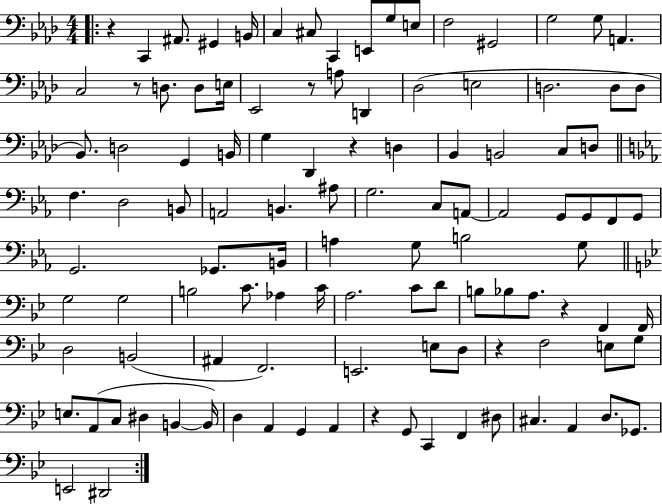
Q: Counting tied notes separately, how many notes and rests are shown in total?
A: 110